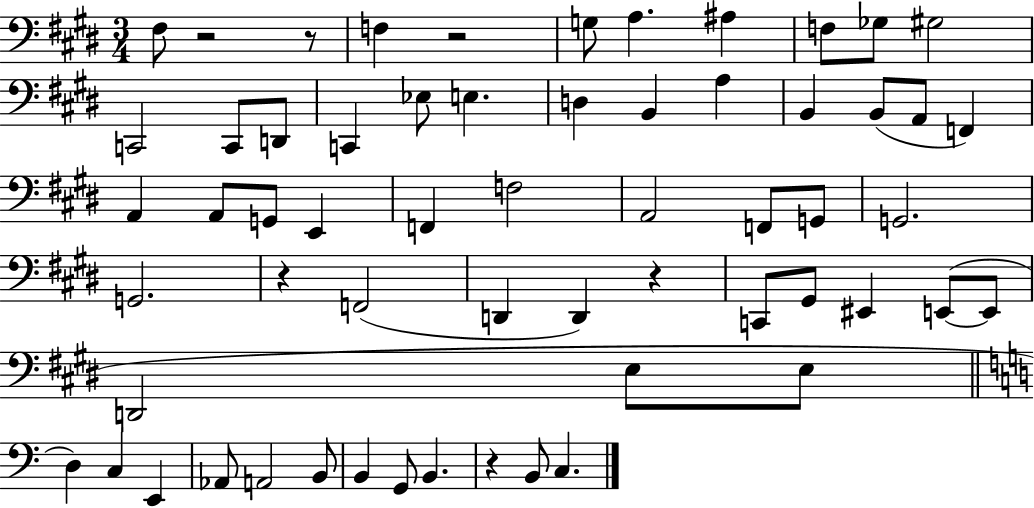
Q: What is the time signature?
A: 3/4